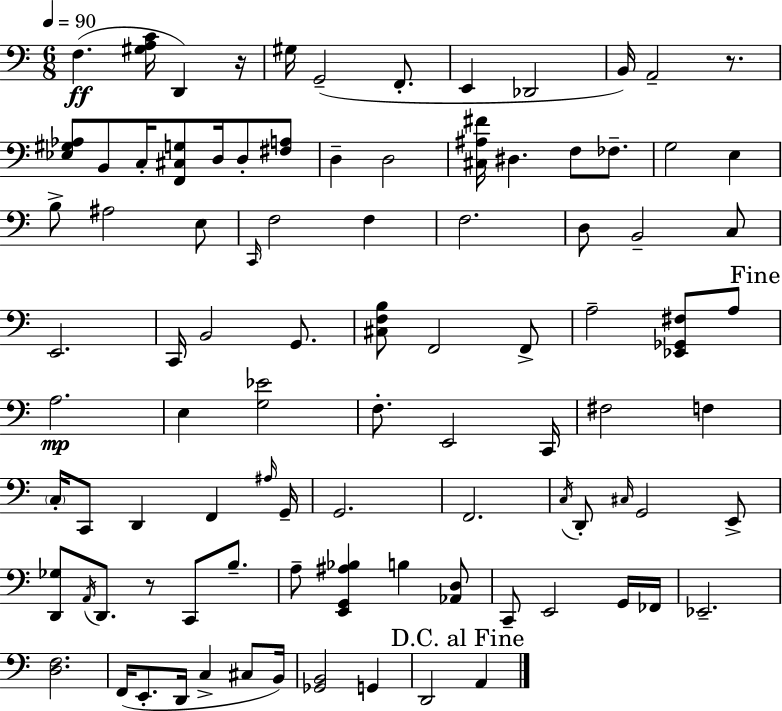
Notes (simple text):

F3/q. [G#3,A3,C4]/s D2/q R/s G#3/s G2/h F2/e. E2/q Db2/h B2/s A2/h R/e. [Eb3,G#3,Ab3]/e B2/e C3/s [F2,C#3,G3]/e D3/s D3/e [F#3,A3]/e D3/q D3/h [C#3,A#3,F#4]/s D#3/q. F3/e Fb3/e. G3/h E3/q B3/e A#3/h E3/e {C2/s} F3/h F3/q F3/h. D3/e B2/h C3/e E2/h. C2/s B2/h G2/e. [C#3,F3,B3]/e F2/h F2/e A3/h [Eb2,Gb2,F#3]/e A3/e A3/h. E3/q [G3,Eb4]/h F3/e. E2/h C2/s F#3/h F3/q C3/s C2/e D2/q F2/q {A#3/s} G2/s G2/h. F2/h. {C3/s} D2/e {C#3/s} G2/h E2/e [D2,Gb3]/e {A2/s} D2/e. R/e C2/e B3/e. A3/e [E2,G2,A#3,Bb3]/q B3/q [Ab2,D3]/e C2/e E2/h G2/s Fb2/s Eb2/h. [D3,F3]/h. F2/s E2/e. D2/s C3/q C#3/e B2/s [Gb2,B2]/h G2/q D2/h A2/q